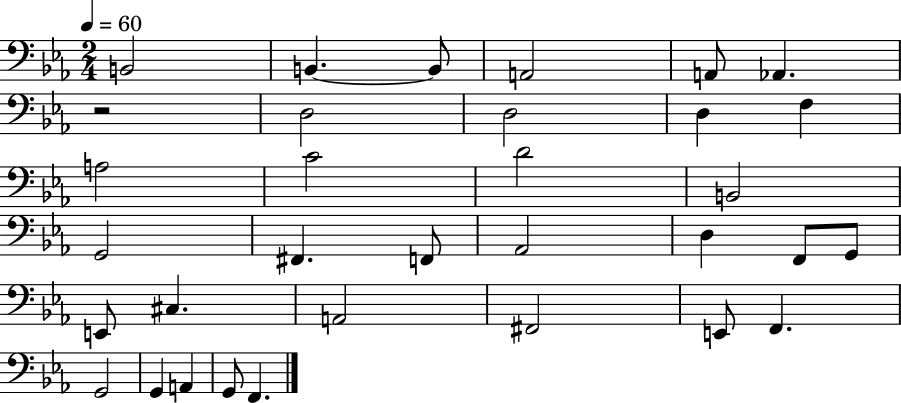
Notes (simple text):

B2/h B2/q. B2/e A2/h A2/e Ab2/q. R/h D3/h D3/h D3/q F3/q A3/h C4/h D4/h B2/h G2/h F#2/q. F2/e Ab2/h D3/q F2/e G2/e E2/e C#3/q. A2/h F#2/h E2/e F2/q. G2/h G2/q A2/q G2/e F2/q.